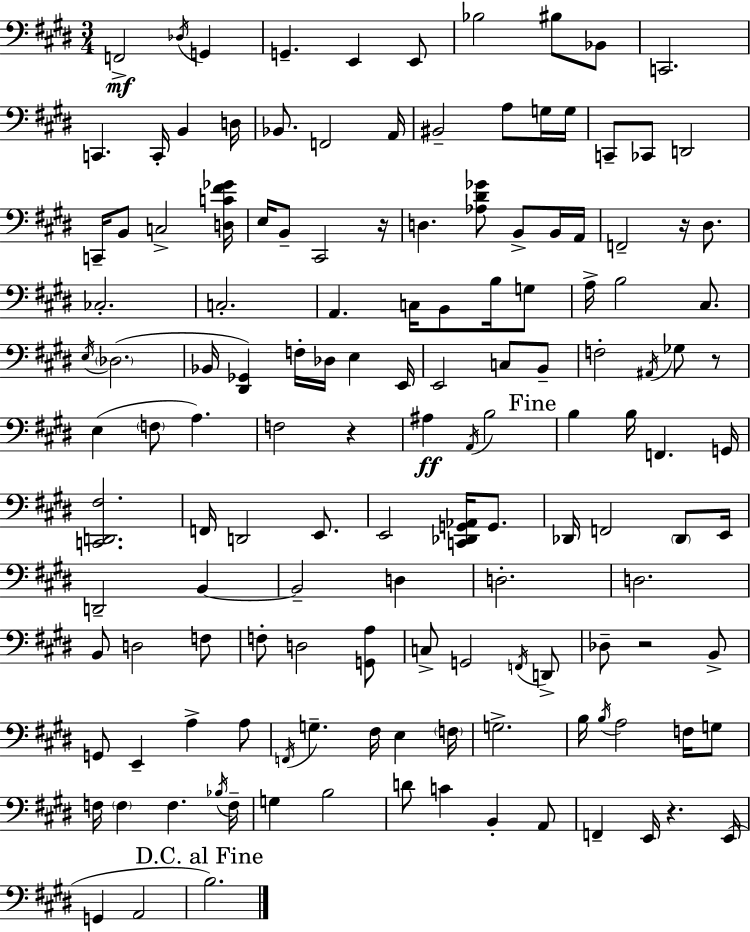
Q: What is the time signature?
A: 3/4